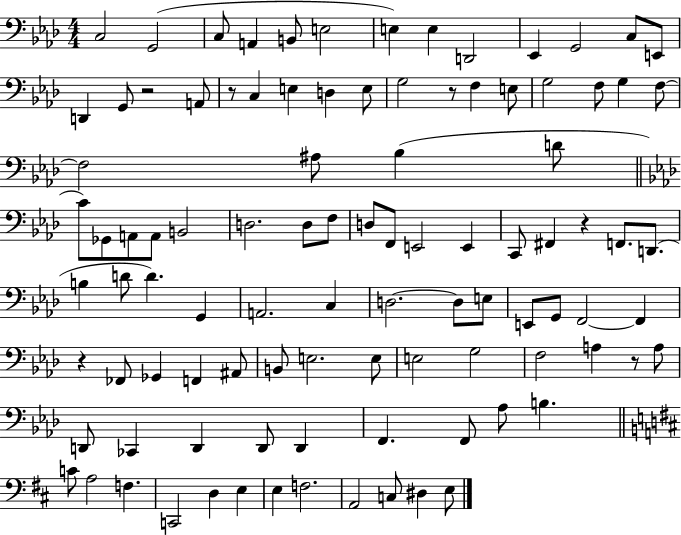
{
  \clef bass
  \numericTimeSignature
  \time 4/4
  \key aes \major
  c2 g,2( | c8 a,4 b,8 e2 | e4) e4 d,2 | ees,4 g,2 c8 e,8 | \break d,4 g,8 r2 a,8 | r8 c4 e4 d4 e8 | g2 r8 f4 e8 | g2 f8 g4 f8~ | \break f2 ais8 bes4( d'8 | \bar "||" \break \key aes \major c'8) ges,8 a,8 a,8 b,2 | d2. d8 f8 | d8 f,8 e,2 e,4 | c,8 fis,4 r4 f,8. d,8.( | \break b4 d'8 d'4.) g,4 | a,2. c4 | d2.~ d8 e8 | e,8 g,8 f,2~ f,4 | \break r4 fes,8 ges,4 f,4 ais,8 | b,8 e2. e8 | e2 g2 | f2 a4 r8 a8 | \break d,8 ces,4 d,4 d,8 d,4 | f,4. f,8 aes8 b4. | \bar "||" \break \key d \major c'8 a2 f4. | c,2 d4 e4 | e4 f2. | a,2 c8 dis4 e8 | \break \bar "|."
}